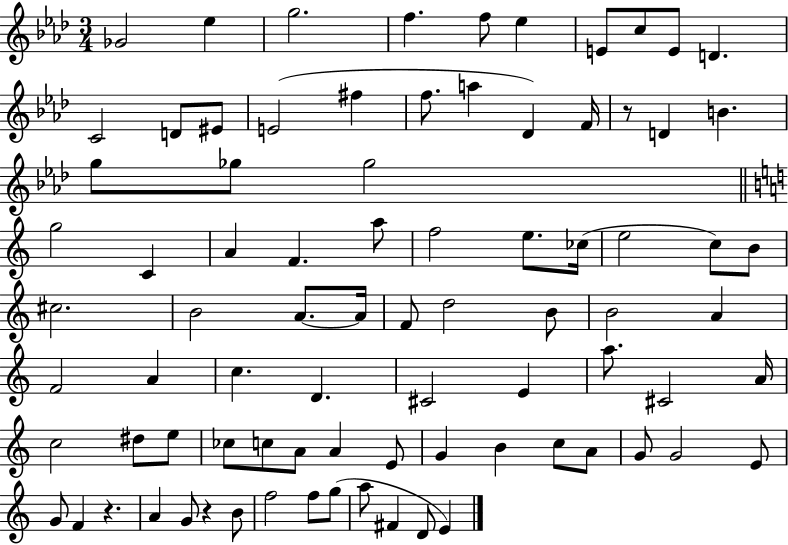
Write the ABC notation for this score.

X:1
T:
M:3/4
L:1/8
K:Ab
_G4 e2 | g6 | f3 f e2 | =E c =E =D3 |
C4 =D ^E | (=E4 ^f2 | f3/2 =a2 D2) F/2 | z =D2 =B3 |
g _g _g4 ||
K:C
g4 C2 | A2 F3 a | f4 e3/2 (_c/2 | e4 c) B |
^c6 | B4 A3/2- A/2 | F d4 B | B4 A2 |
F4 A2 | c3 D3 | ^C4 E2 | a3/2 ^C4 A/2 |
c4 ^d e | _c =c A A2 E | G2 B2 c A | G G4 E |
G F2 z3 | A2 G z2 B | f4 f (g | a ^F2 D E2) |]